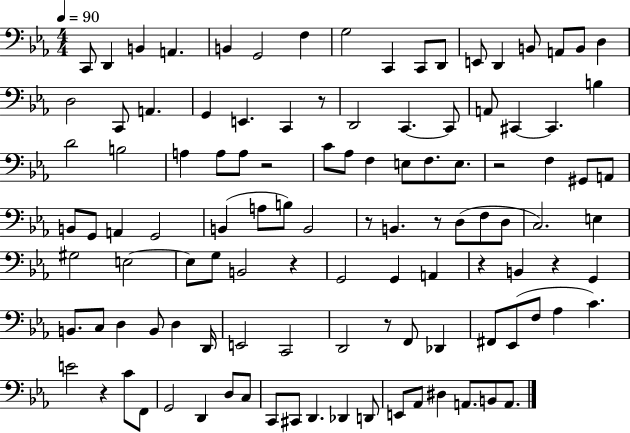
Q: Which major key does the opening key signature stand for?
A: Eb major